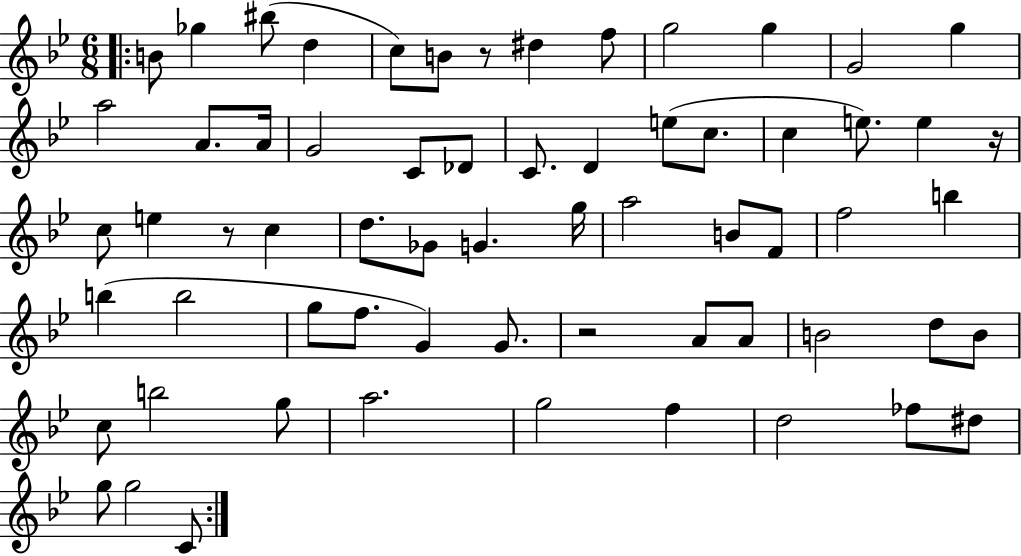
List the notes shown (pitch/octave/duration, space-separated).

B4/e Gb5/q B#5/e D5/q C5/e B4/e R/e D#5/q F5/e G5/h G5/q G4/h G5/q A5/h A4/e. A4/s G4/h C4/e Db4/e C4/e. D4/q E5/e C5/e. C5/q E5/e. E5/q R/s C5/e E5/q R/e C5/q D5/e. Gb4/e G4/q. G5/s A5/h B4/e F4/e F5/h B5/q B5/q B5/h G5/e F5/e. G4/q G4/e. R/h A4/e A4/e B4/h D5/e B4/e C5/e B5/h G5/e A5/h. G5/h F5/q D5/h Fb5/e D#5/e G5/e G5/h C4/e